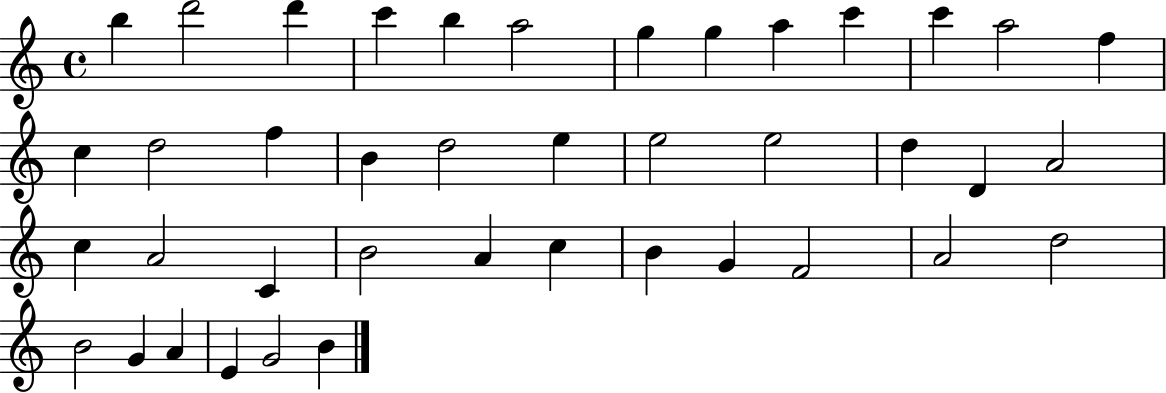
{
  \clef treble
  \time 4/4
  \defaultTimeSignature
  \key c \major
  b''4 d'''2 d'''4 | c'''4 b''4 a''2 | g''4 g''4 a''4 c'''4 | c'''4 a''2 f''4 | \break c''4 d''2 f''4 | b'4 d''2 e''4 | e''2 e''2 | d''4 d'4 a'2 | \break c''4 a'2 c'4 | b'2 a'4 c''4 | b'4 g'4 f'2 | a'2 d''2 | \break b'2 g'4 a'4 | e'4 g'2 b'4 | \bar "|."
}